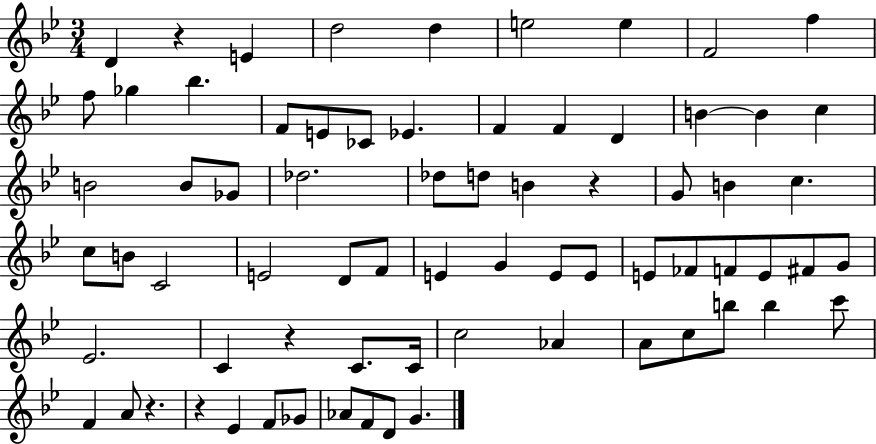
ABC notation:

X:1
T:
M:3/4
L:1/8
K:Bb
D2 z2 =E2 | d4 d2 | =e4 =e2 | F4 f2 |
f _g2 b3 | F =E _C _E3 | F2 F2 D2 | =B2- =B2 c2 |
=B4 =B _G | _d6 | _d =d =B2 z2 | G =B2 c3 |
c =B C4 | =E4 D F | =E2 G2 =E =E | =E _F =F =E ^F G |
E6 | C2 z2 C3/2 C/2 | c4 _A2 | A c =b =b2 c' |
F2 A z3 | z2 E2 F _G | _A F D G3 |]